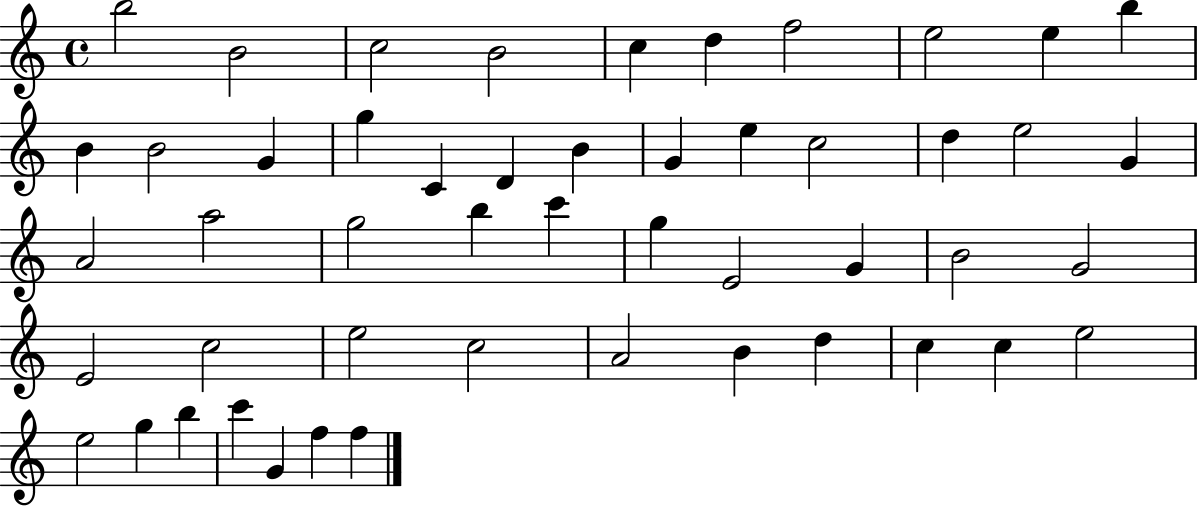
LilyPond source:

{
  \clef treble
  \time 4/4
  \defaultTimeSignature
  \key c \major
  b''2 b'2 | c''2 b'2 | c''4 d''4 f''2 | e''2 e''4 b''4 | \break b'4 b'2 g'4 | g''4 c'4 d'4 b'4 | g'4 e''4 c''2 | d''4 e''2 g'4 | \break a'2 a''2 | g''2 b''4 c'''4 | g''4 e'2 g'4 | b'2 g'2 | \break e'2 c''2 | e''2 c''2 | a'2 b'4 d''4 | c''4 c''4 e''2 | \break e''2 g''4 b''4 | c'''4 g'4 f''4 f''4 | \bar "|."
}